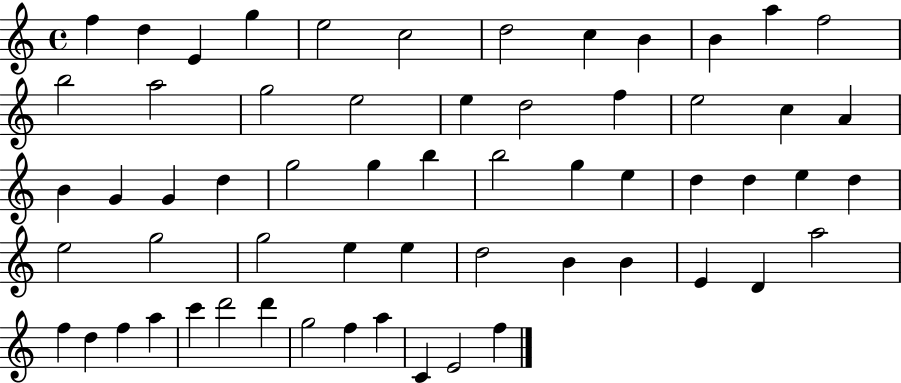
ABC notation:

X:1
T:
M:C
L:1/8
K:C
f2 d2 E2 g2 | e4 c4 | d4 c2 B2 | B2 a2 f4 |
b4 a4 | g4 e4 | e2 d4 f2 | e4 c2 A2 |
B2 G2 G2 d2 | g4 g2 b2 | b4 g2 e2 | d2 d2 e2 d2 |
e4 g4 | g4 e2 e2 | d4 B2 B2 | E2 D2 a4 |
f2 d2 f2 a2 | c'2 d'4 d'2 | g4 f2 a2 | C2 E4 f2 |]